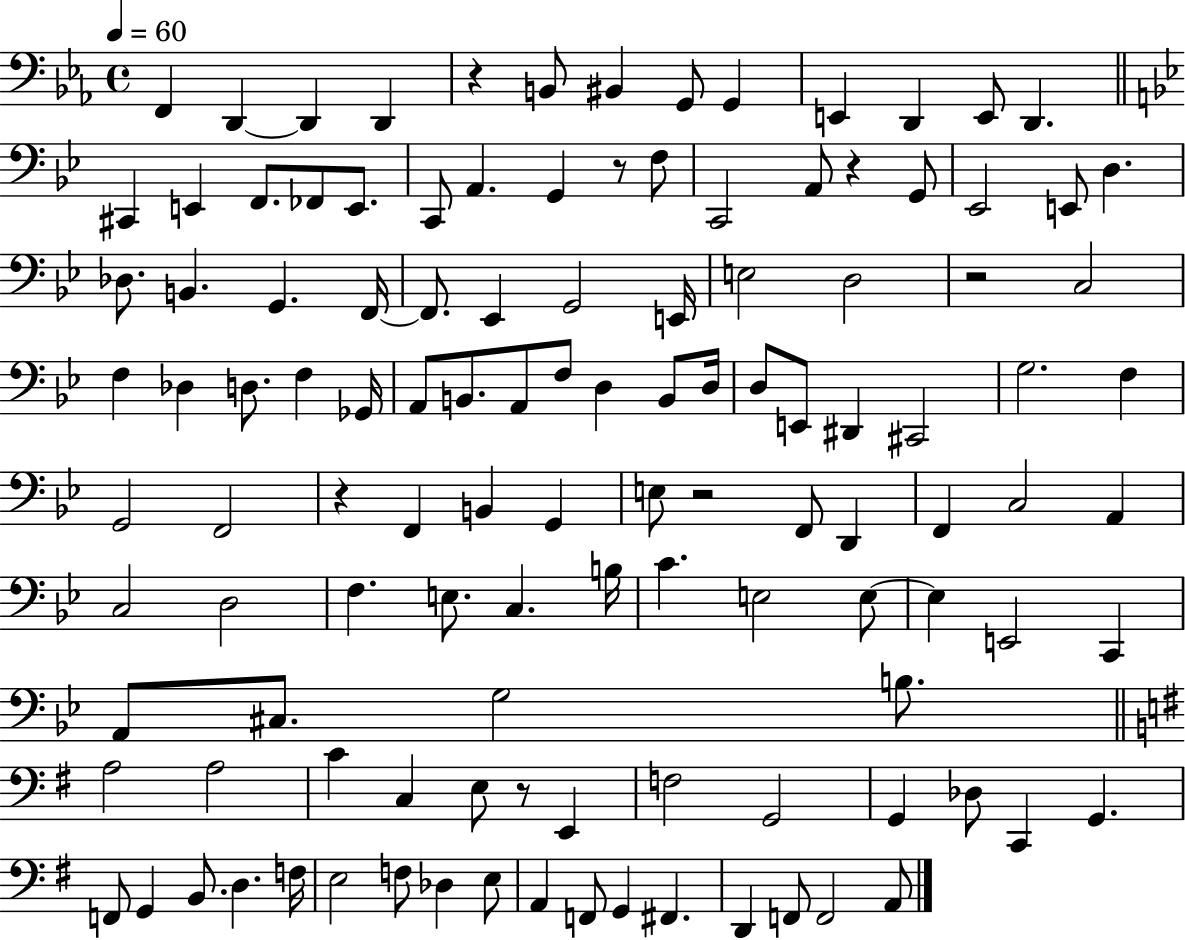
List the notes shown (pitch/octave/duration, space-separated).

F2/q D2/q D2/q D2/q R/q B2/e B#2/q G2/e G2/q E2/q D2/q E2/e D2/q. C#2/q E2/q F2/e. Fb2/e E2/e. C2/e A2/q. G2/q R/e F3/e C2/h A2/e R/q G2/e Eb2/h E2/e D3/q. Db3/e. B2/q. G2/q. F2/s F2/e. Eb2/q G2/h E2/s E3/h D3/h R/h C3/h F3/q Db3/q D3/e. F3/q Gb2/s A2/e B2/e. A2/e F3/e D3/q B2/e D3/s D3/e E2/e D#2/q C#2/h G3/h. F3/q G2/h F2/h R/q F2/q B2/q G2/q E3/e R/h F2/e D2/q F2/q C3/h A2/q C3/h D3/h F3/q. E3/e. C3/q. B3/s C4/q. E3/h E3/e E3/q E2/h C2/q A2/e C#3/e. G3/h B3/e. A3/h A3/h C4/q C3/q E3/e R/e E2/q F3/h G2/h G2/q Db3/e C2/q G2/q. F2/e G2/q B2/e. D3/q. F3/s E3/h F3/e Db3/q E3/e A2/q F2/e G2/q F#2/q. D2/q F2/e F2/h A2/e